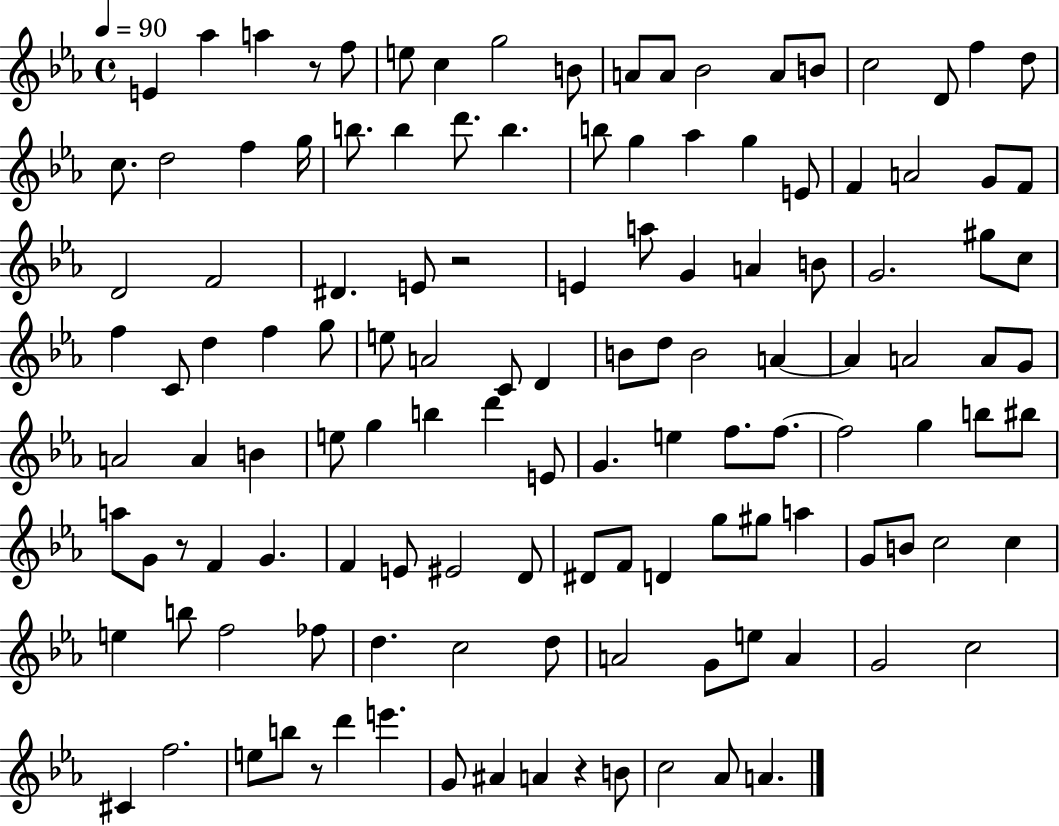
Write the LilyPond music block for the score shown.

{
  \clef treble
  \time 4/4
  \defaultTimeSignature
  \key ees \major
  \tempo 4 = 90
  e'4 aes''4 a''4 r8 f''8 | e''8 c''4 g''2 b'8 | a'8 a'8 bes'2 a'8 b'8 | c''2 d'8 f''4 d''8 | \break c''8. d''2 f''4 g''16 | b''8. b''4 d'''8. b''4. | b''8 g''4 aes''4 g''4 e'8 | f'4 a'2 g'8 f'8 | \break d'2 f'2 | dis'4. e'8 r2 | e'4 a''8 g'4 a'4 b'8 | g'2. gis''8 c''8 | \break f''4 c'8 d''4 f''4 g''8 | e''8 a'2 c'8 d'4 | b'8 d''8 b'2 a'4~ | a'4 a'2 a'8 g'8 | \break a'2 a'4 b'4 | e''8 g''4 b''4 d'''4 e'8 | g'4. e''4 f''8. f''8.~ | f''2 g''4 b''8 bis''8 | \break a''8 g'8 r8 f'4 g'4. | f'4 e'8 eis'2 d'8 | dis'8 f'8 d'4 g''8 gis''8 a''4 | g'8 b'8 c''2 c''4 | \break e''4 b''8 f''2 fes''8 | d''4. c''2 d''8 | a'2 g'8 e''8 a'4 | g'2 c''2 | \break cis'4 f''2. | e''8 b''8 r8 d'''4 e'''4. | g'8 ais'4 a'4 r4 b'8 | c''2 aes'8 a'4. | \break \bar "|."
}